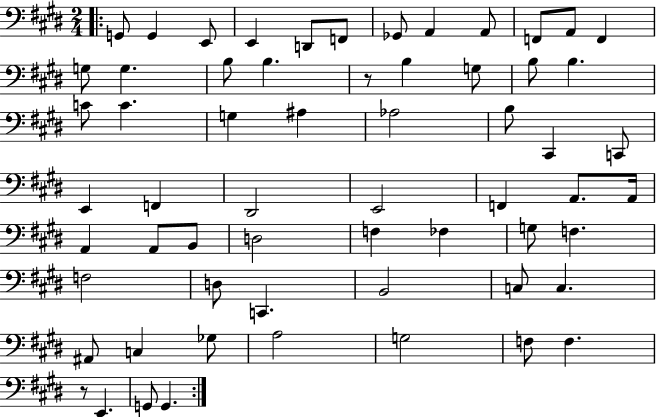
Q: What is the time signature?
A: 2/4